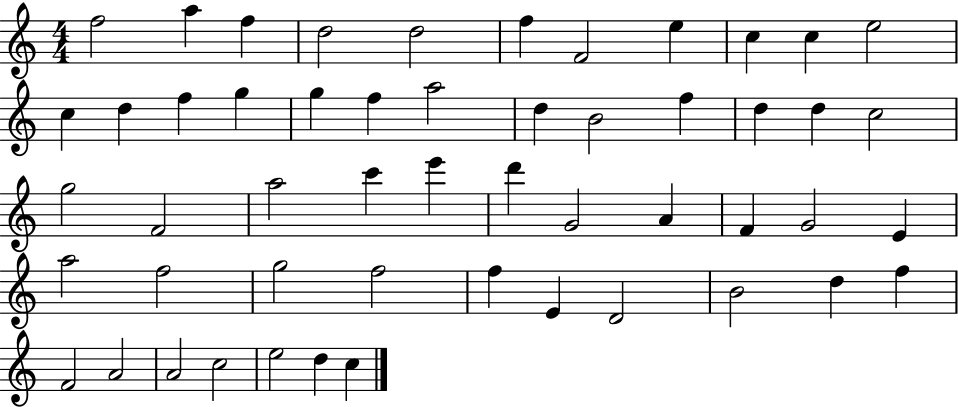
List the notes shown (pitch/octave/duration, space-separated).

F5/h A5/q F5/q D5/h D5/h F5/q F4/h E5/q C5/q C5/q E5/h C5/q D5/q F5/q G5/q G5/q F5/q A5/h D5/q B4/h F5/q D5/q D5/q C5/h G5/h F4/h A5/h C6/q E6/q D6/q G4/h A4/q F4/q G4/h E4/q A5/h F5/h G5/h F5/h F5/q E4/q D4/h B4/h D5/q F5/q F4/h A4/h A4/h C5/h E5/h D5/q C5/q